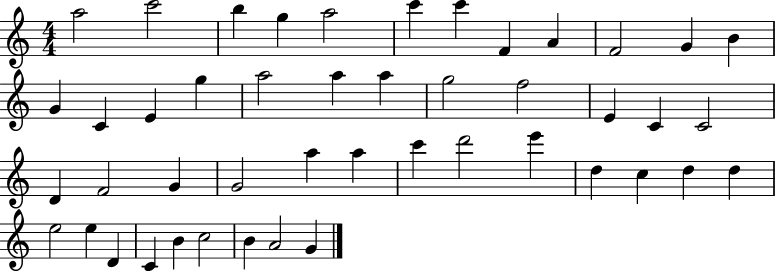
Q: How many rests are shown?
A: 0